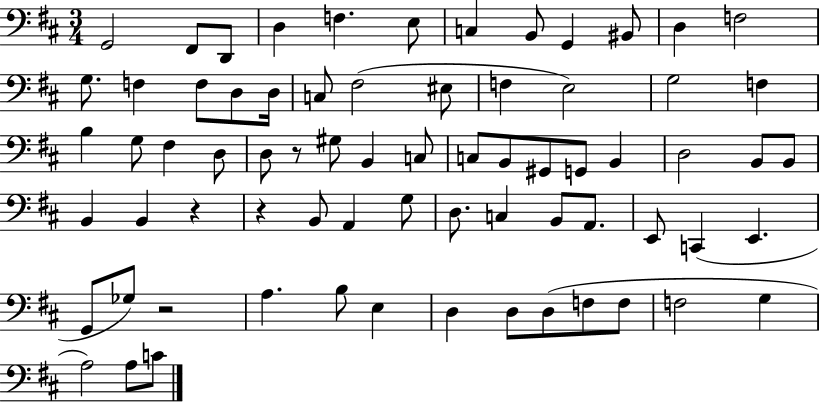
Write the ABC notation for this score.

X:1
T:
M:3/4
L:1/8
K:D clef=bass
G,,4 F,, D,, | D,2 =F,3 E, | =C,2 B,, G,,2 ^B,, | D,2 =F,4 |
G,3/2 =F,2 =F, D, D,/2 | =C, (F,4 ^E, | =F,2 E,4) | G,4 =F,2 |
B,2 G, F,2 D, | D, z ^G, B,,2 =C, | =C, B,, ^G,, =G,, B,,2 | D,4 B,, B,, |
B,,2 B,,2 z2 | z2 B,, A,,2 G, | D,3/2 =C,2 B,, A,,3/2 | E,, (=C,,2 E,,3 |
G,, _G,) z4 | A,3 B, E,2 | D,2 D, (D, =F, =F, | =F,4 G,2 |
A,4) A, =C |]